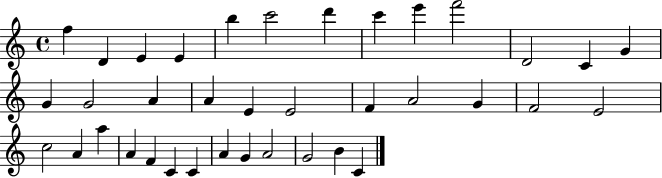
X:1
T:
M:C
L:1/8
K:C
f2 D2 E2 E2 | b2 c'4 d'2 | c'2 e'2 f'4 | D4 C2 G2 |
G2 G4 A2 | A2 E2 E4 | F2 A4 G2 | F4 E4 |
c4 A2 a2 | A2 F2 C2 C2 | A2 G2 A4 | G4 B2 C2 |]